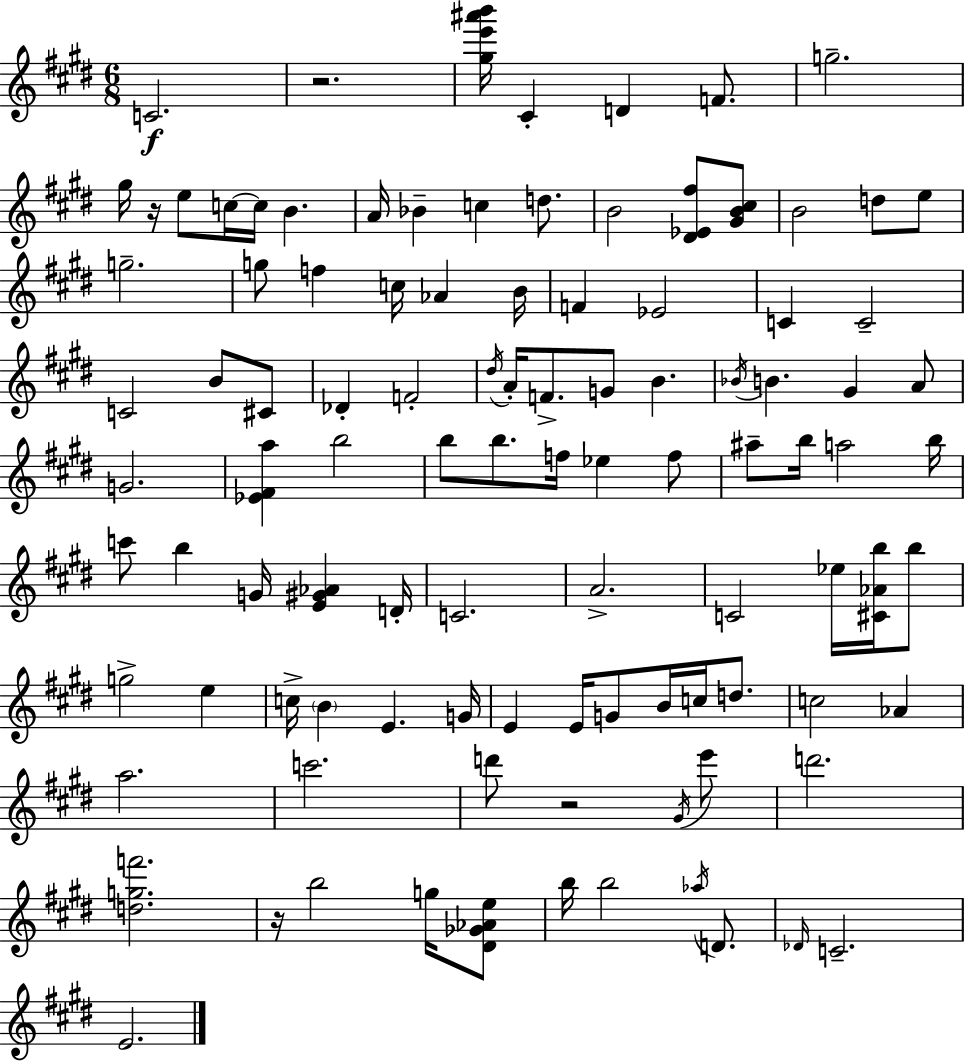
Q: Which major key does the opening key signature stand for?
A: E major